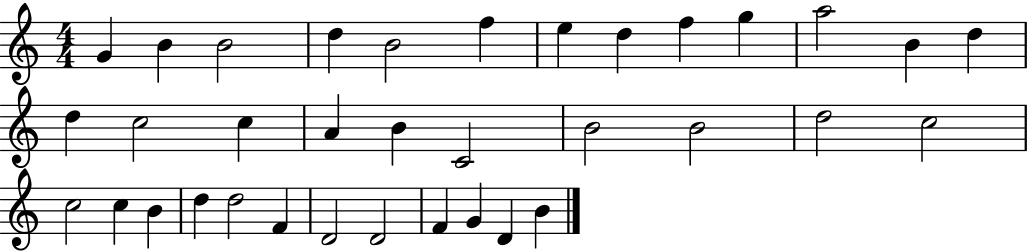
G4/q B4/q B4/h D5/q B4/h F5/q E5/q D5/q F5/q G5/q A5/h B4/q D5/q D5/q C5/h C5/q A4/q B4/q C4/h B4/h B4/h D5/h C5/h C5/h C5/q B4/q D5/q D5/h F4/q D4/h D4/h F4/q G4/q D4/q B4/q